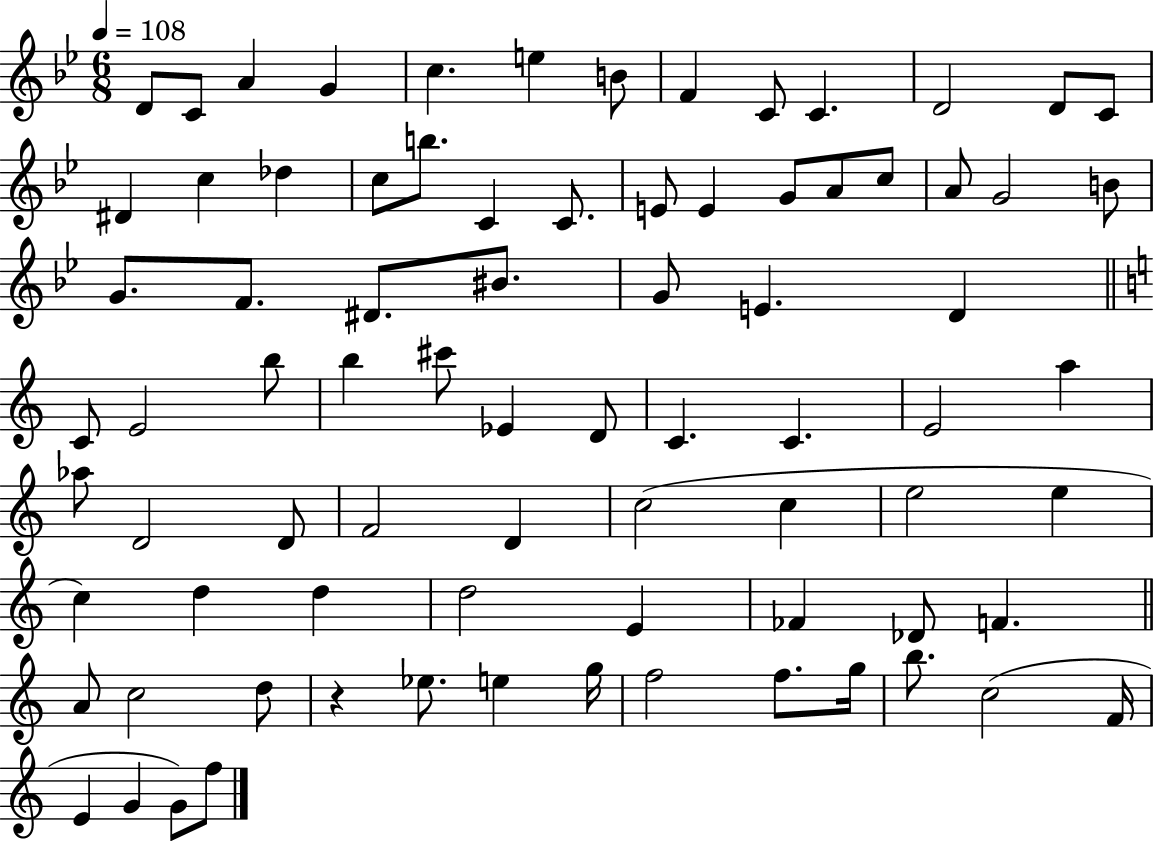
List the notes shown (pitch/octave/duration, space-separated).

D4/e C4/e A4/q G4/q C5/q. E5/q B4/e F4/q C4/e C4/q. D4/h D4/e C4/e D#4/q C5/q Db5/q C5/e B5/e. C4/q C4/e. E4/e E4/q G4/e A4/e C5/e A4/e G4/h B4/e G4/e. F4/e. D#4/e. B#4/e. G4/e E4/q. D4/q C4/e E4/h B5/e B5/q C#6/e Eb4/q D4/e C4/q. C4/q. E4/h A5/q Ab5/e D4/h D4/e F4/h D4/q C5/h C5/q E5/h E5/q C5/q D5/q D5/q D5/h E4/q Fb4/q Db4/e F4/q. A4/e C5/h D5/e R/q Eb5/e. E5/q G5/s F5/h F5/e. G5/s B5/e. C5/h F4/s E4/q G4/q G4/e F5/e